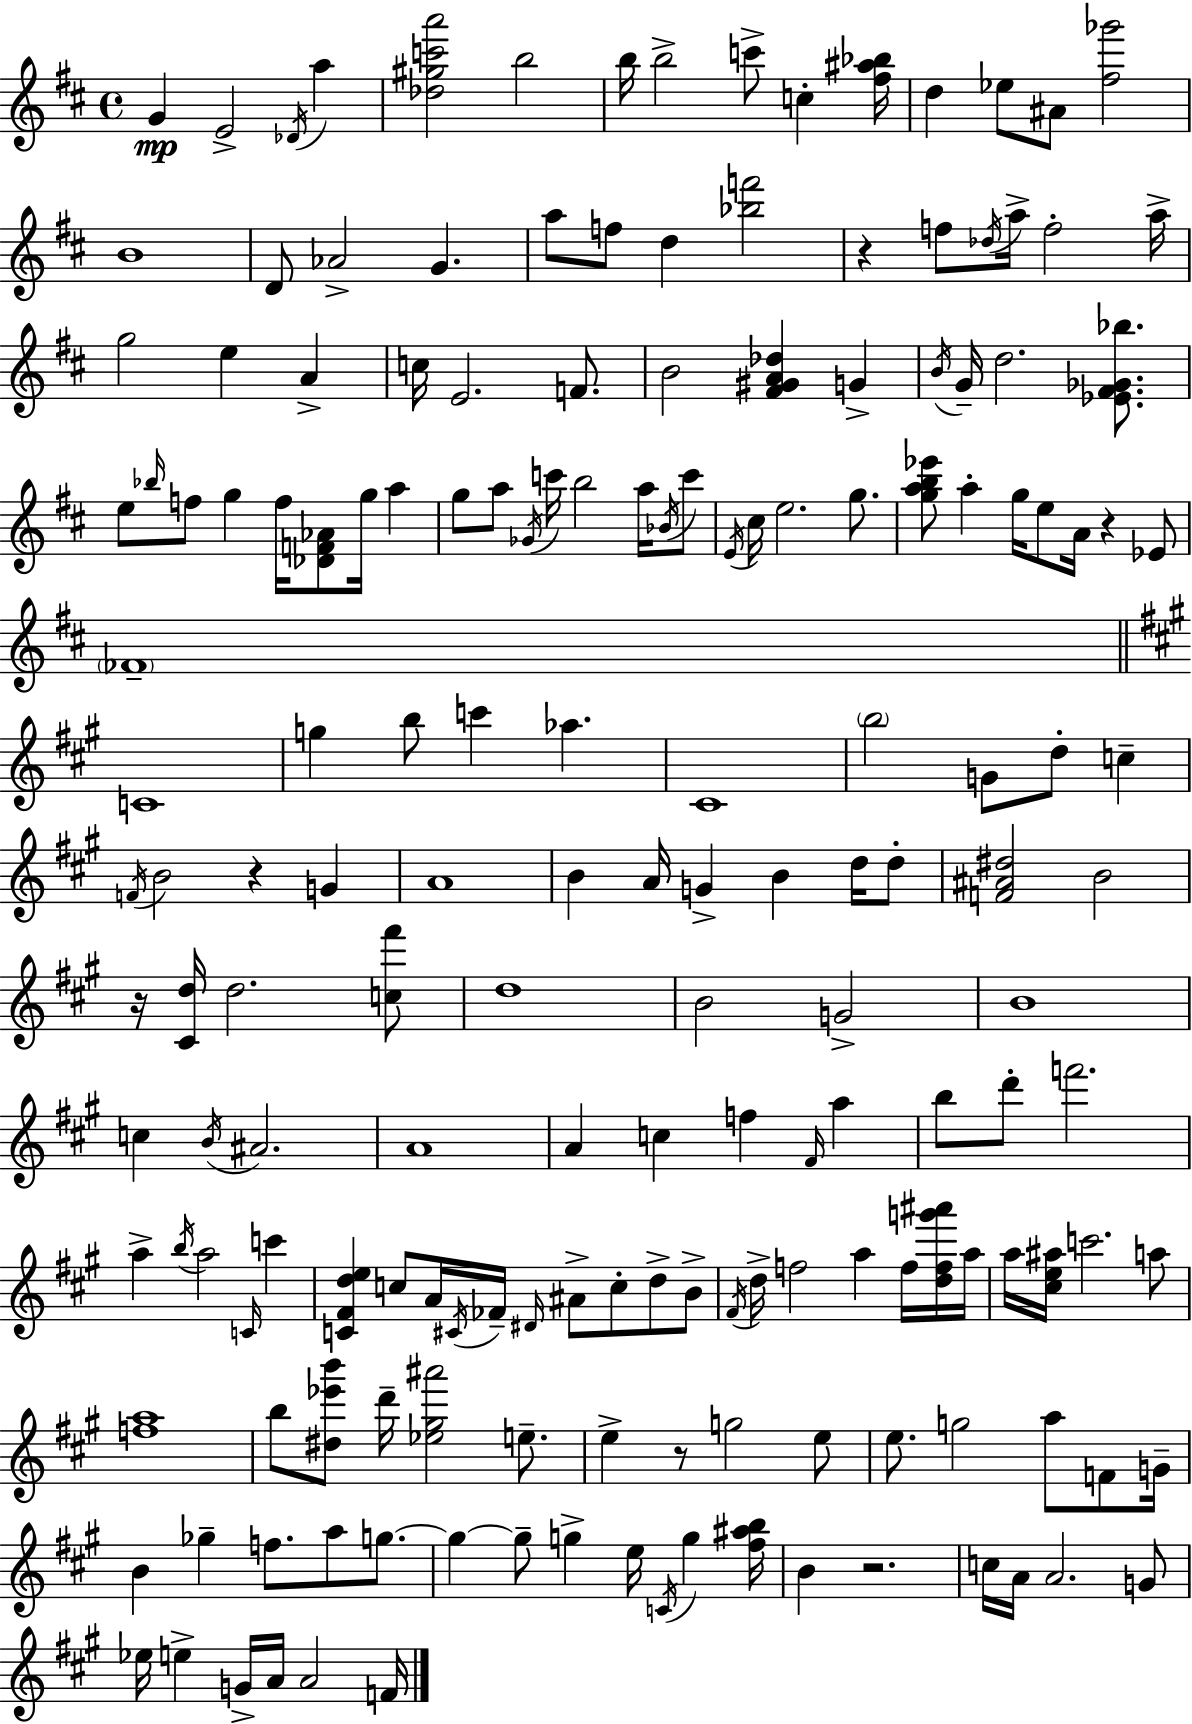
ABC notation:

X:1
T:
M:C
L:1/8
K:D
!mp!G2 !accent!E4 {/_D/2} a2 | [_d^g=c'a']4 b4 | b/2 !accent!b4 !accent!=c' .=c2 [f^a_b]/2 | d2 _e ^A [f_g']4 |
B8 | D !accent!_A4 G3 | a =f d2 [_b=f']4 | z2 =f {/_d/2} !accent!a/2 .=f4 !accent!a/2 |
g4 e2 !accent!A2 | =c/2 E6 =F3/2 | B4 [F^GA_d]2 !accent!=G2 | {/B/2} !tenuto!G/2 d6 [_EF_G_b]3/2 |
e {_b/2} =f g2 =f/2 [_D=F_A] g/2 =a2 | g a {/_G/2} =c'/2 b4 a/2 {/_B/2} =c' | {/E/2} c/2 e6 g3/2 | [gab_e'] .a2 g/2 =e A/2 z2 _E |
!tenuto!_F8 ||
K:A
=C8 | =g2 b =c'2 _a3 | C8 | b4 =G .d !tenuto!=c2 |
{/=F/2} B4 z2 =G2 | A8 | B2 A/2 !accent!=G2 B2 d/2 .d | [=F^A^d]4 B4 |
z/2 [Cd]/2 d6 [=cf'] | d8 | B4 !accent!=G4 | B8 |
=c2 {/B/2} ^A6 | A8 | A2 =c2 =f2 {^F/2} a2 | b .d' =f'6 |
!accent!a2 {/b/2} a4 {=C/2} =c'2 | [=CFde]2 =c A/2 {/^C/2} !tenuto!_F/2 {^D/2} !accent!^A .=c !accent!=d !accent!B | {/F/2} !accent!d/2 =f4 a2 =f/2 [d=f=g'^a']/2 =a/2 | a/2 [ce^a]/2 =c'6 =a |
[=fa]8 | b [^d_e'b'] !tenuto!=d'/2 [_eg^a']4 !tenuto!=e3/2 | !accent!e2 z =g4 e | e3/2 =g4 a =F !tenuto!=G/2 |
B2 !tenuto!_g2 =f3/2 a =g3/2- | =g2- !tenuto!=g !accent!=g2 e/2 {/=C/2} =g2 [f^ab]/2 | B2 z6 | =c/2 A/2 A6 =G |
_e/2 !accent!=e2 !accent!=G/2 A/2 A4 =F/2 |]